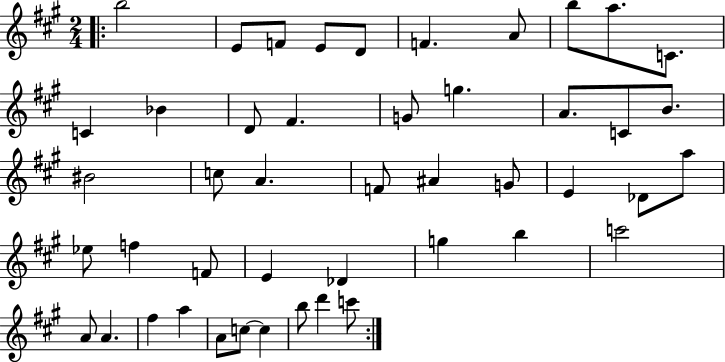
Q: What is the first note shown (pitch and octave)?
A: B5